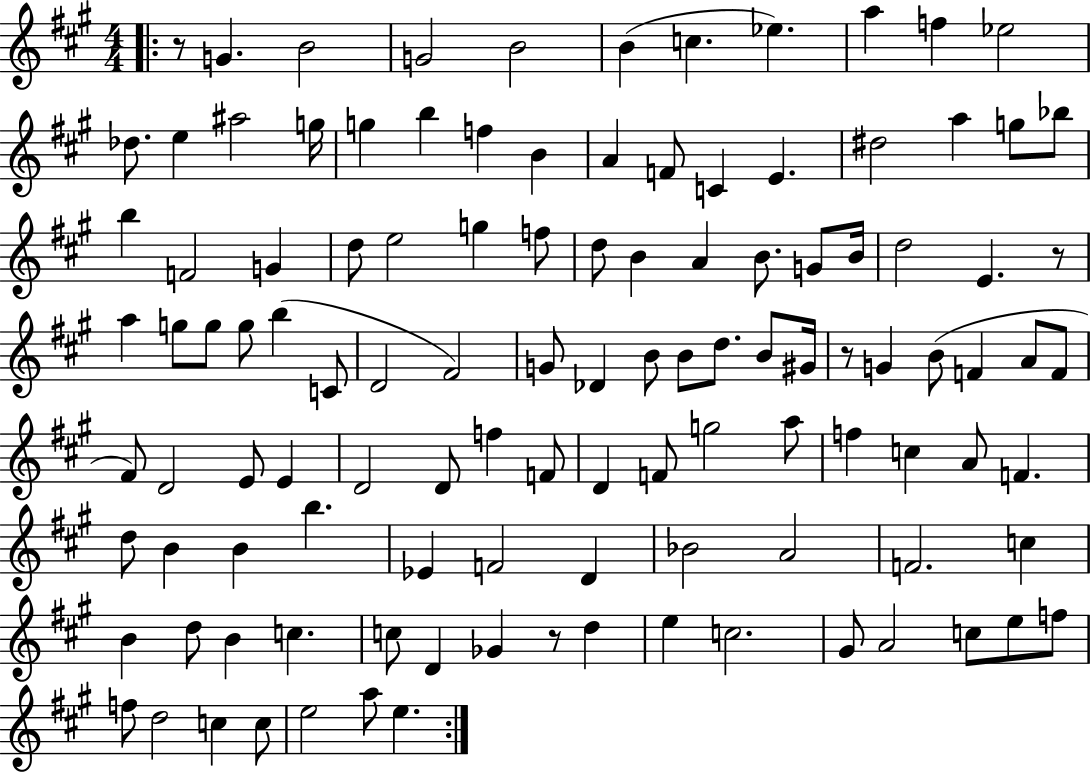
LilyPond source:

{
  \clef treble
  \numericTimeSignature
  \time 4/4
  \key a \major
  \repeat volta 2 { \bar ".|:" r8 g'4. b'2 | g'2 b'2 | b'4( c''4. ees''4.) | a''4 f''4 ees''2 | \break des''8. e''4 ais''2 g''16 | g''4 b''4 f''4 b'4 | a'4 f'8 c'4 e'4. | dis''2 a''4 g''8 bes''8 | \break b''4 f'2 g'4 | d''8 e''2 g''4 f''8 | d''8 b'4 a'4 b'8. g'8 b'16 | d''2 e'4. r8 | \break a''4 g''8 g''8 g''8 b''4( c'8 | d'2 fis'2) | g'8 des'4 b'8 b'8 d''8. b'8 gis'16 | r8 g'4 b'8( f'4 a'8 f'8 | \break fis'8) d'2 e'8 e'4 | d'2 d'8 f''4 f'8 | d'4 f'8 g''2 a''8 | f''4 c''4 a'8 f'4. | \break d''8 b'4 b'4 b''4. | ees'4 f'2 d'4 | bes'2 a'2 | f'2. c''4 | \break b'4 d''8 b'4 c''4. | c''8 d'4 ges'4 r8 d''4 | e''4 c''2. | gis'8 a'2 c''8 e''8 f''8 | \break f''8 d''2 c''4 c''8 | e''2 a''8 e''4. | }
}